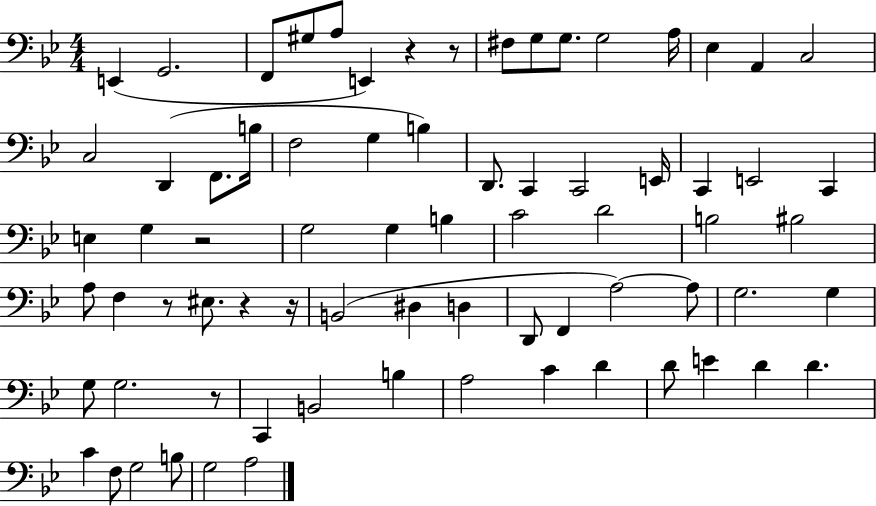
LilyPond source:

{
  \clef bass
  \numericTimeSignature
  \time 4/4
  \key bes \major
  e,4( g,2. | f,8 gis8 a8 e,4) r4 r8 | fis8 g8 g8. g2 a16 | ees4 a,4 c2 | \break c2 d,4( f,8. b16 | f2 g4 b4) | d,8. c,4 c,2 e,16 | c,4 e,2 c,4 | \break e4 g4 r2 | g2 g4 b4 | c'2 d'2 | b2 bis2 | \break a8 f4 r8 eis8. r4 r16 | b,2( dis4 d4 | d,8 f,4 a2~) a8 | g2. g4 | \break g8 g2. r8 | c,4 b,2 b4 | a2 c'4 d'4 | d'8 e'4 d'4 d'4. | \break c'4 f8 g2 b8 | g2 a2 | \bar "|."
}